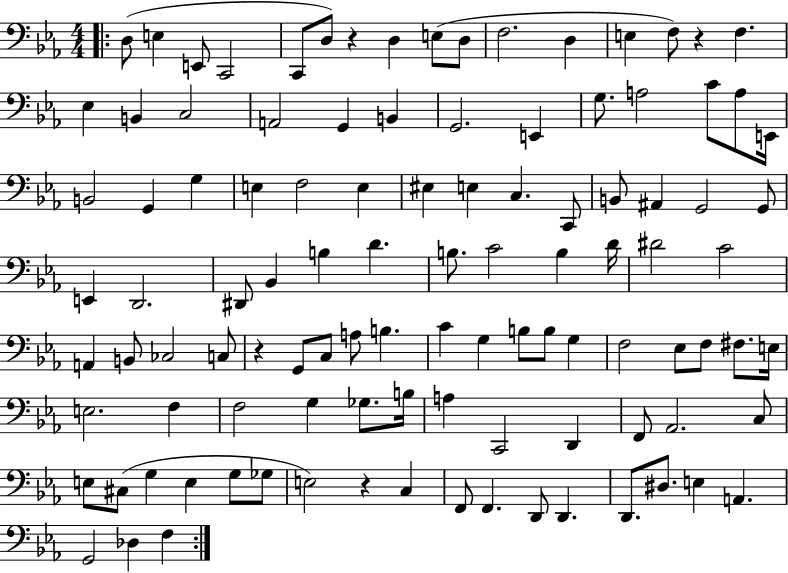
{
  \clef bass
  \numericTimeSignature
  \time 4/4
  \key ees \major
  \repeat volta 2 { \bar ".|:" d8( e4 e,8 c,2 | c,8 d8) r4 d4 e8( d8 | f2. d4 | e4 f8) r4 f4. | \break ees4 b,4 c2 | a,2 g,4 b,4 | g,2. e,4 | g8. a2 c'8 a8 e,16 | \break b,2 g,4 g4 | e4 f2 e4 | eis4 e4 c4. c,8 | b,8 ais,4 g,2 g,8 | \break e,4 d,2. | dis,8 bes,4 b4 d'4. | b8. c'2 b4 d'16 | dis'2 c'2 | \break a,4 b,8 ces2 c8 | r4 g,8 c8 a8 b4. | c'4 g4 b8 b8 g4 | f2 ees8 f8 fis8. e16 | \break e2. f4 | f2 g4 ges8. b16 | a4 c,2 d,4 | f,8 aes,2. c8 | \break e8 cis8( g4 e4 g8 ges8 | e2) r4 c4 | f,8 f,4. d,8 d,4. | d,8. dis8. e4 a,4. | \break g,2 des4 f4 | }
}